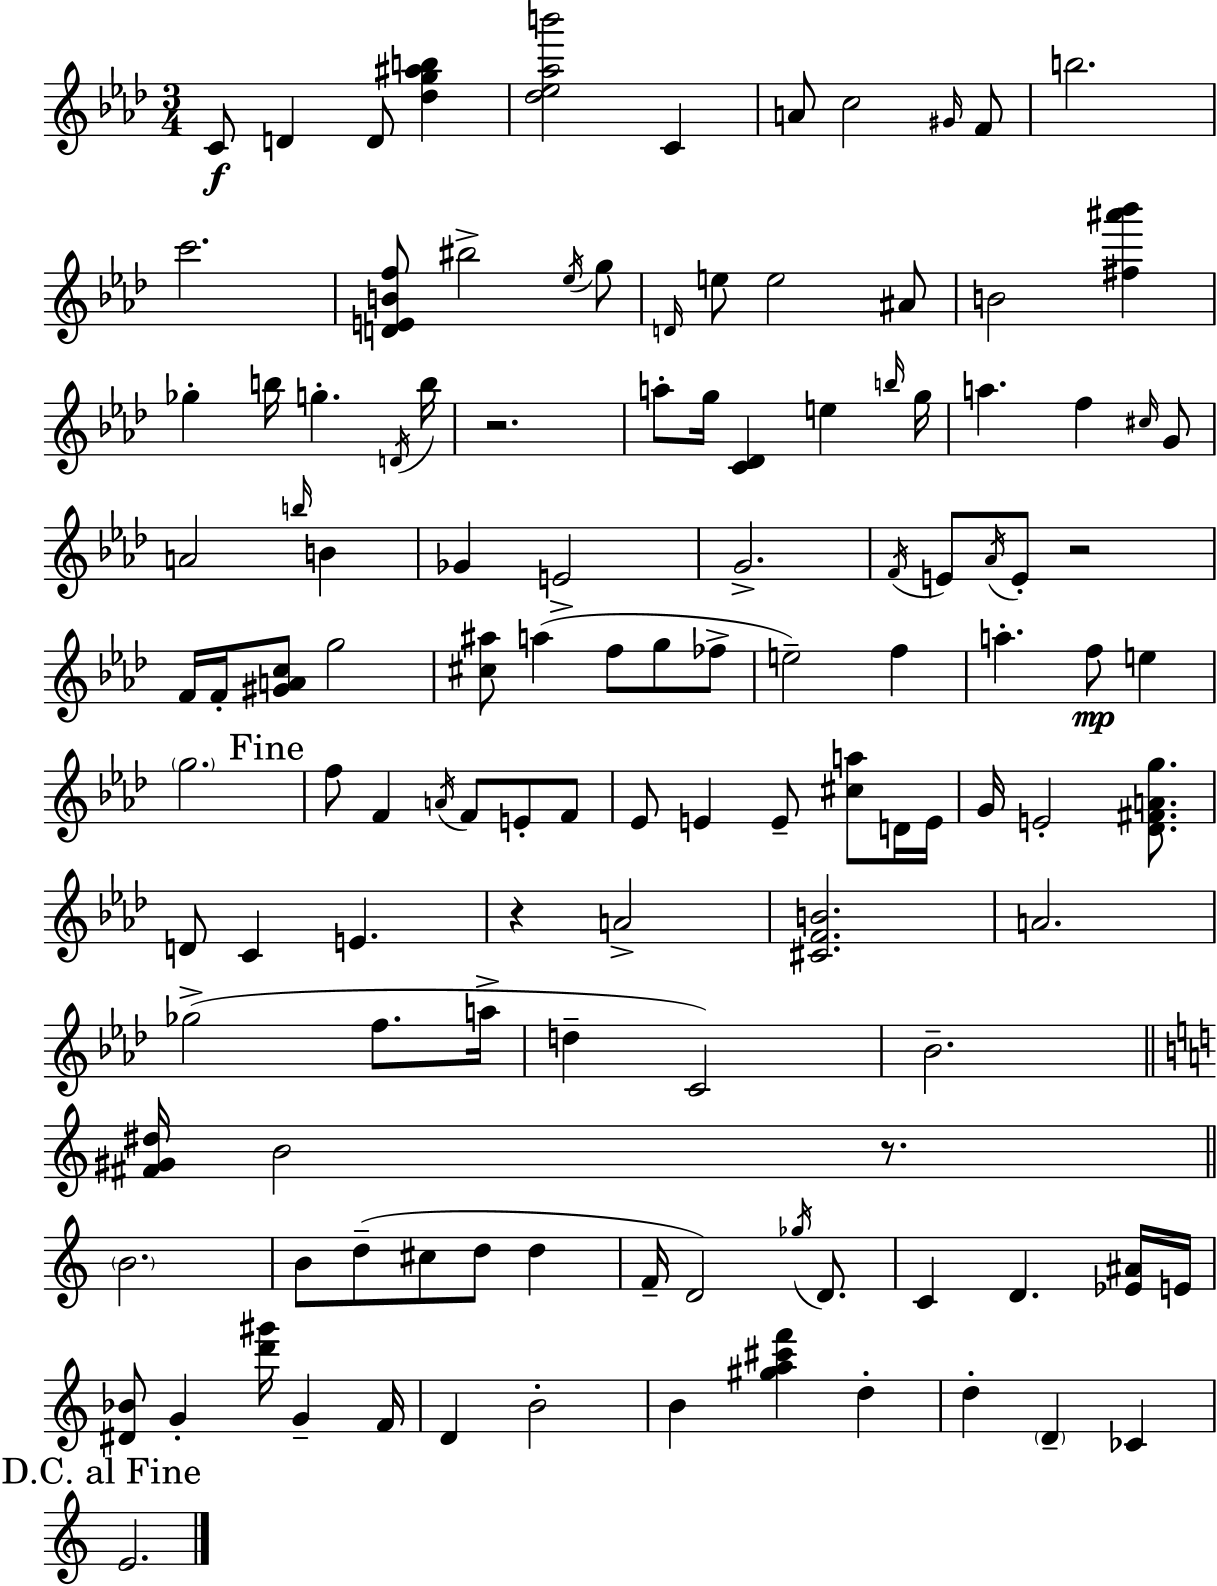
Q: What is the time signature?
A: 3/4